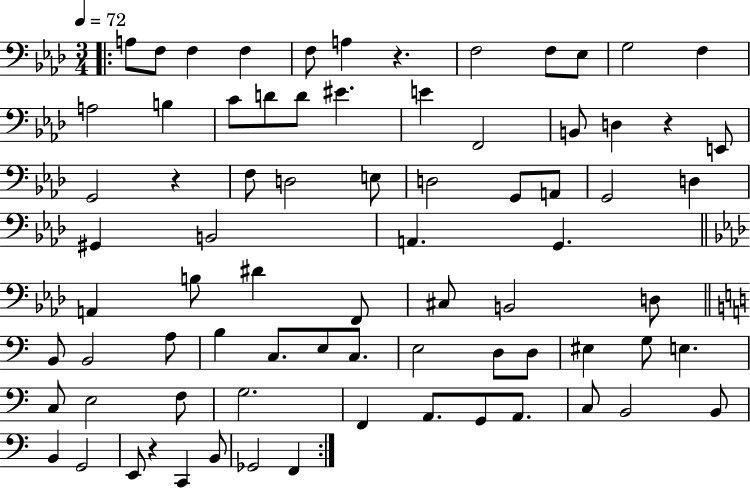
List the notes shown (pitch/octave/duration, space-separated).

A3/e F3/e F3/q F3/q F3/e A3/q R/q. F3/h F3/e Eb3/e G3/h F3/q A3/h B3/q C4/e D4/e D4/e E#4/q. E4/q F2/h B2/e D3/q R/q E2/e G2/h R/q F3/e D3/h E3/e D3/h G2/e A2/e G2/h D3/q G#2/q B2/h A2/q. G2/q. A2/q B3/e D#4/q F2/e C#3/e B2/h D3/e B2/e B2/h A3/e B3/q C3/e. E3/e C3/e. E3/h D3/e D3/e E#3/q G3/e E3/q. C3/e E3/h F3/e G3/h. F2/q A2/e. G2/e A2/e. C3/e B2/h B2/e B2/q G2/h E2/e R/q C2/q B2/e Gb2/h F2/q